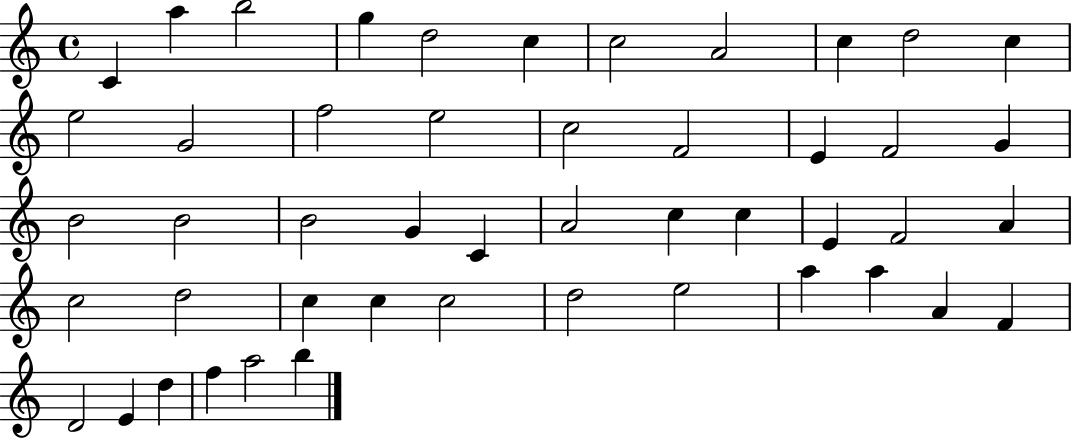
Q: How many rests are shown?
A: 0